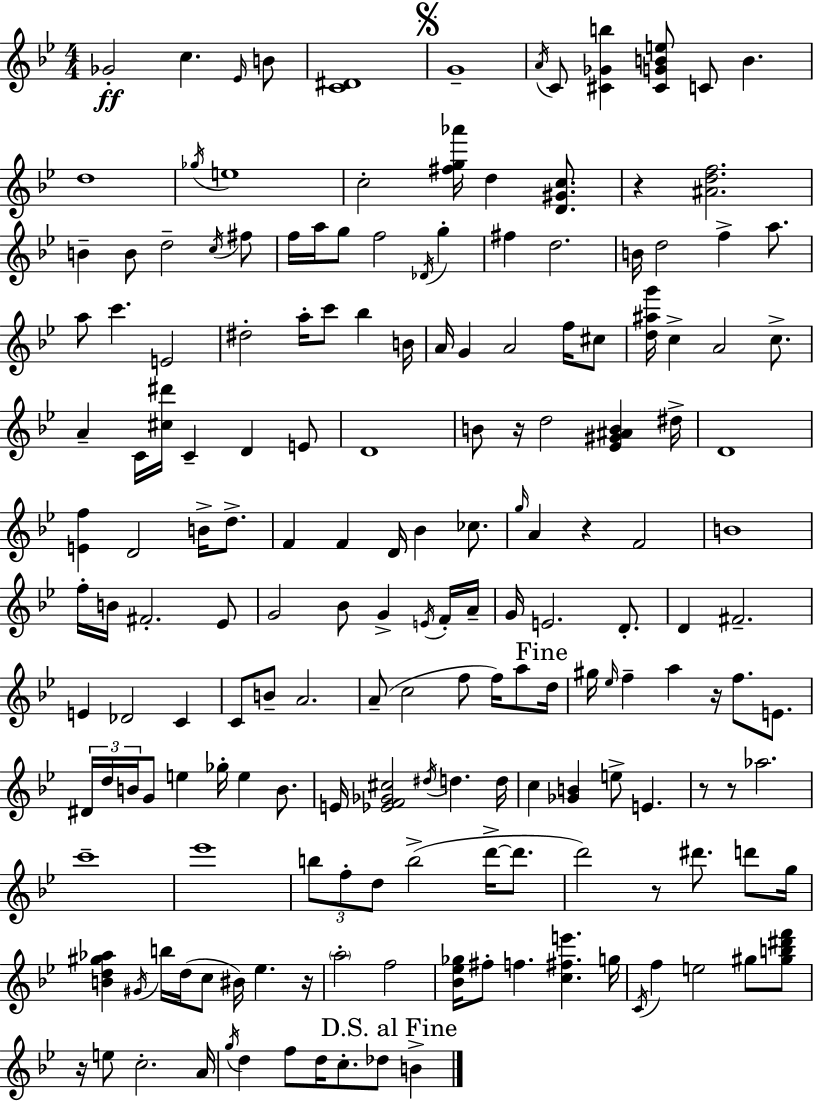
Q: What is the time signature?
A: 4/4